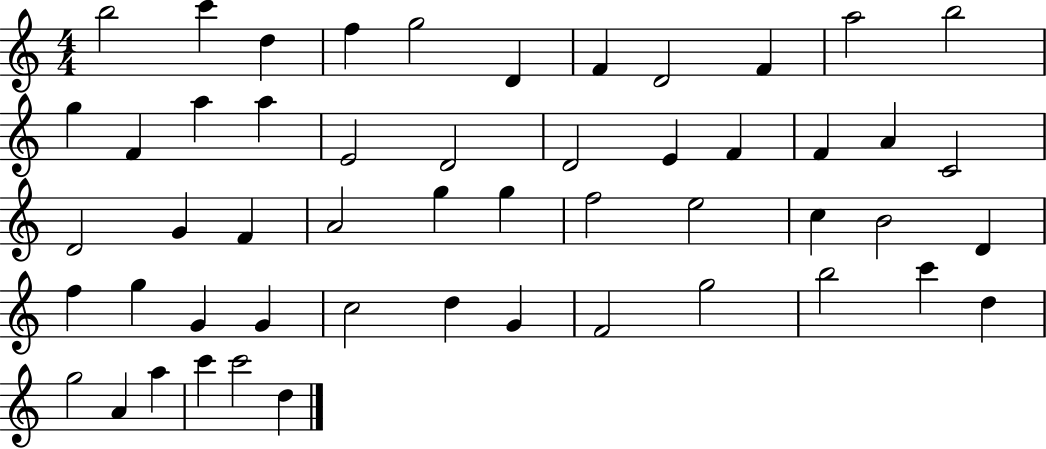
X:1
T:
M:4/4
L:1/8
K:C
b4 c'2 d2 | f2 g4 D2 | F2 D4 F2 | a4 b4 |
g2 F2 a2 a2 | E4 D4 | D4 E2 F2 | F2 A2 C4 |
D4 G2 F2 | A4 g2 g2 | f4 e4 | c2 B4 D2 |
f2 g2 G2 G2 | c4 d2 G2 | F4 g4 | b4 c'2 d2 |
g4 A2 a2 | c'2 c'4 d2 |]